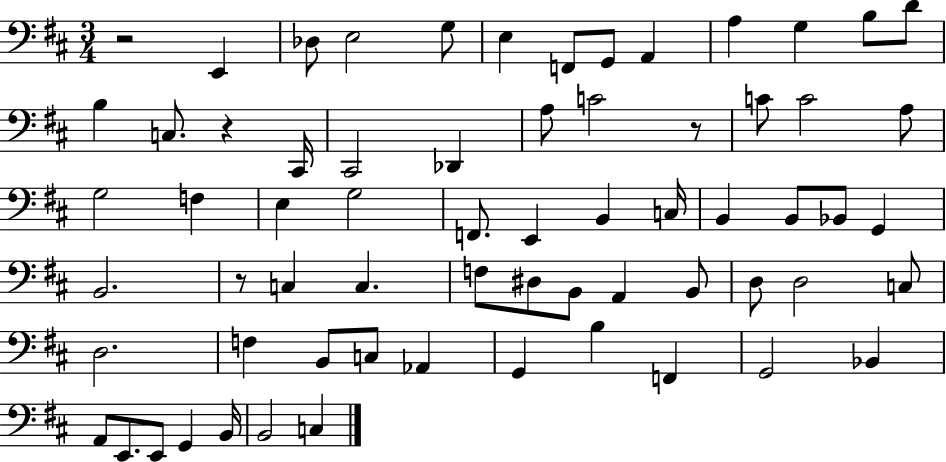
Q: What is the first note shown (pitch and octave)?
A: E2